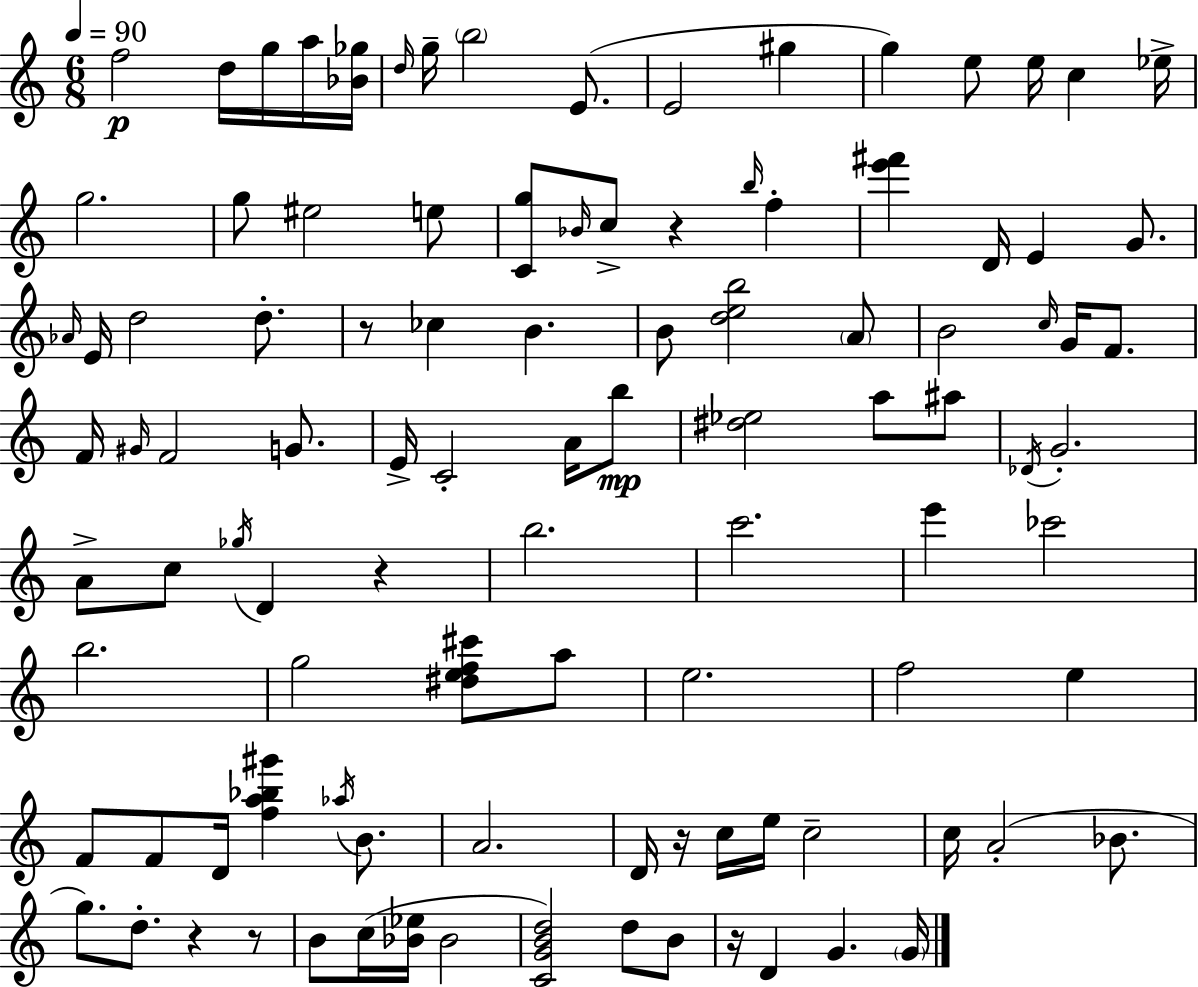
{
  \clef treble
  \numericTimeSignature
  \time 6/8
  \key a \minor
  \tempo 4 = 90
  f''2\p d''16 g''16 a''16 <bes' ges''>16 | \grace { d''16 } g''16-- \parenthesize b''2 e'8.( | e'2 gis''4 | g''4) e''8 e''16 c''4 ees''16-> | \break g''2. | g''8 eis''2 e''8 | <c' g''>8 \grace { bes'16 } c''8-> r4 \grace { b''16 } f''4-. | <e''' fis'''>4 d'16 e'4 g'8. | \break \grace { aes'16 } e'16 d''2 d''8.-. | r8 ces''4 b'4. | b'8 <d'' e'' b''>2 \parenthesize a'8 | b'2 \grace { c''16 } g'16 f'8. | \break f'16 \grace { gis'16 } f'2 g'8. | e'16-> c'2-. a'16 b''8\mp | <dis'' ees''>2 a''8 ais''8 | \acciaccatura { des'16 } g'2.-. | \break a'8-> c''8 \acciaccatura { ges''16 } d'4 r4 | b''2. | c'''2. | e'''4 ces'''2 | \break b''2. | g''2 <dis'' e'' f'' cis'''>8 a''8 | e''2. | f''2 e''4 | \break f'8 f'8 d'16 <f'' a'' bes'' gis'''>4 \acciaccatura { aes''16 } b'8. | a'2. | d'16 r16 c''16 e''16 c''2-- | c''16 a'2-.( bes'8. | \break g''8.) d''8.-. r4 r8 | b'8 c''16( <bes' ees''>16 bes'2 | <c' g' b' d''>2) d''8 b'8 | r16 d'4 g'4. \parenthesize g'16 | \break \bar "|."
}